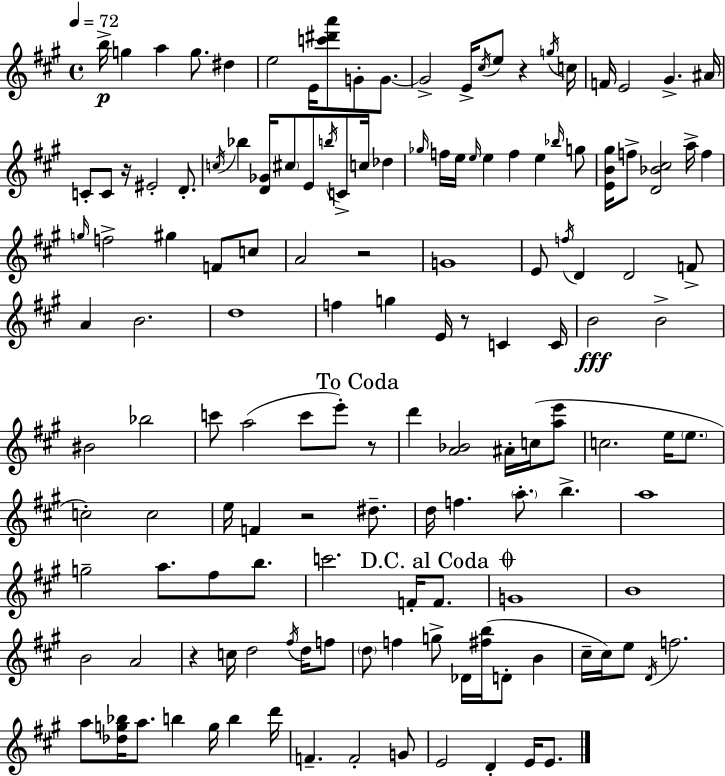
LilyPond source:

{
  \clef treble
  \time 4/4
  \defaultTimeSignature
  \key a \major
  \tempo 4 = 72
  b''16->\p g''4 a''4 g''8. dis''4 | e''2 e'16 <c''' dis''' a'''>8 g'8-. g'8.~ | g'2-> e'16-> \acciaccatura { cis''16 } e''8 r4 \acciaccatura { g''16 } c''16 | f'16 e'2 gis'4.-> ais'16 | \break c'8-. c'8 r16 eis'2-. d'8.-. | \acciaccatura { c''16 } bes''4 <d' ges'>16 \parenthesize cis''8 e'8 \acciaccatura { b''16 } c'8-> c''16 des''4 | \grace { ges''16 } f''16 e''16 \grace { e''16 } e''4 f''4 e''4 \grace { bes''16 } g''8 | <e' b' gis''>16 f''8-> <d' bes' cis''>2 a''16-> f''4 | \break \grace { g''16 } f''2-> gis''4 f'8 c''8 | a'2 r2 | g'1 | e'8 \acciaccatura { f''16 } d'4 d'2 f'8-> | \break a'4 b'2. | d''1 | f''4 g''4 e'16 r8 c'4 c'16 | b'2\fff b'2-> | \break bis'2 bes''2 | c'''8 a''2( c'''8 e'''8-.) r8 | \once \override Score.RehearsalMark.break-visibility = #begin-of-line-invisible \once \override Score.RehearsalMark.self-alignment-X = #RIGHT \mark "To Coda" d'''4 <a' bes'>2 ais'16-. c''16( <a'' e'''>8 | c''2. e''16 \parenthesize e''8. | \break c''2-.) c''2 | e''16 f'4 r2 dis''8.-- | d''16 f''4. \parenthesize a''8.-. b''4.-> | a''1 | \break g''2-- a''8. fis''8 b''8. | c'''2. f'16-. f'8. | \once \override Score.RehearsalMark.break-visibility = #begin-of-line-invisible \once \override Score.RehearsalMark.self-alignment-X = #RIGHT \mark "D.C. al Coda" <>^\markup { \musicglyph "scripts.coda" } g'1 | b'1 | \break b'2 a'2 | r4 c''16 d''2 \acciaccatura { fis''16 } d''16 f''8 | \parenthesize d''8 f''4 g''8-> des'16 <fis'' b''>16( d'8-. b'4 | cis''16-- cis''16) e''8 \acciaccatura { d'16 } f''2. | \break a''8 <des'' g'' bes''>16 a''8. b''4 g''16 b''4 d'''16 | f'4.-- f'2-. g'8 | e'2 d'4-. e'16 e'8. | \bar "|."
}